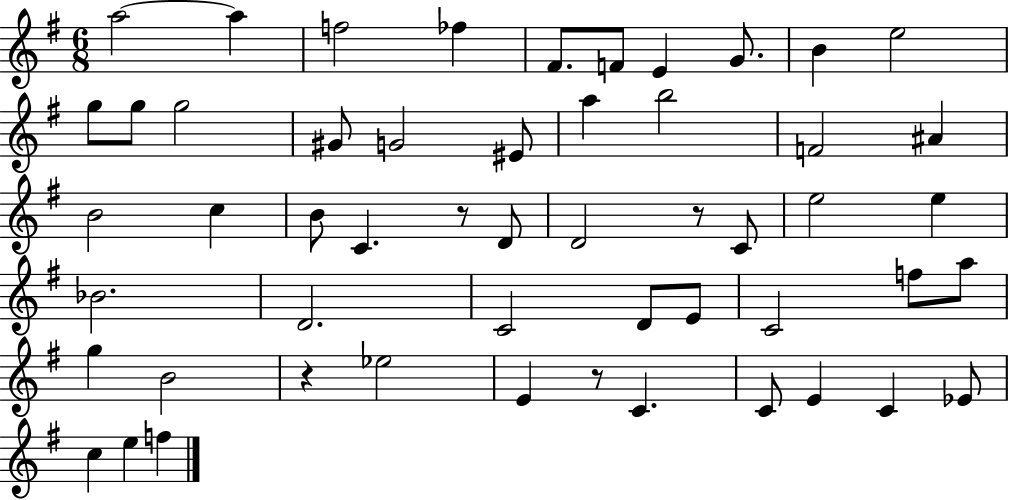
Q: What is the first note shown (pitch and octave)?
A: A5